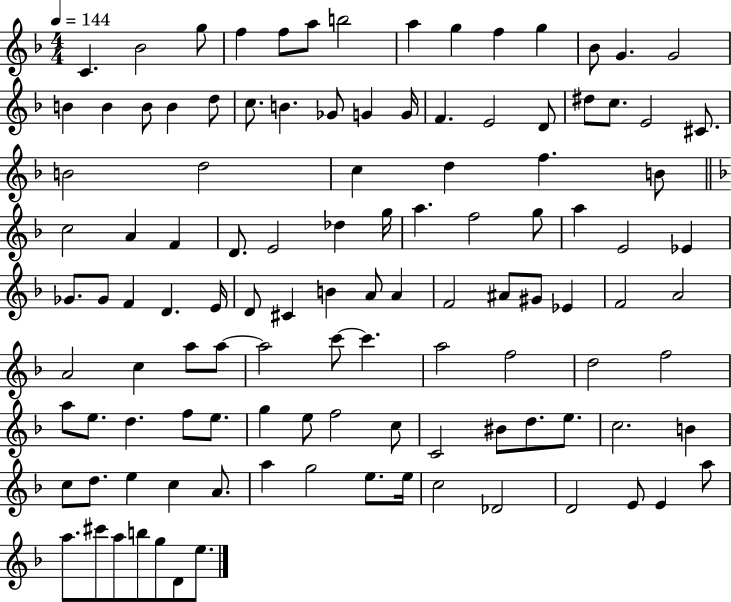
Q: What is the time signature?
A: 4/4